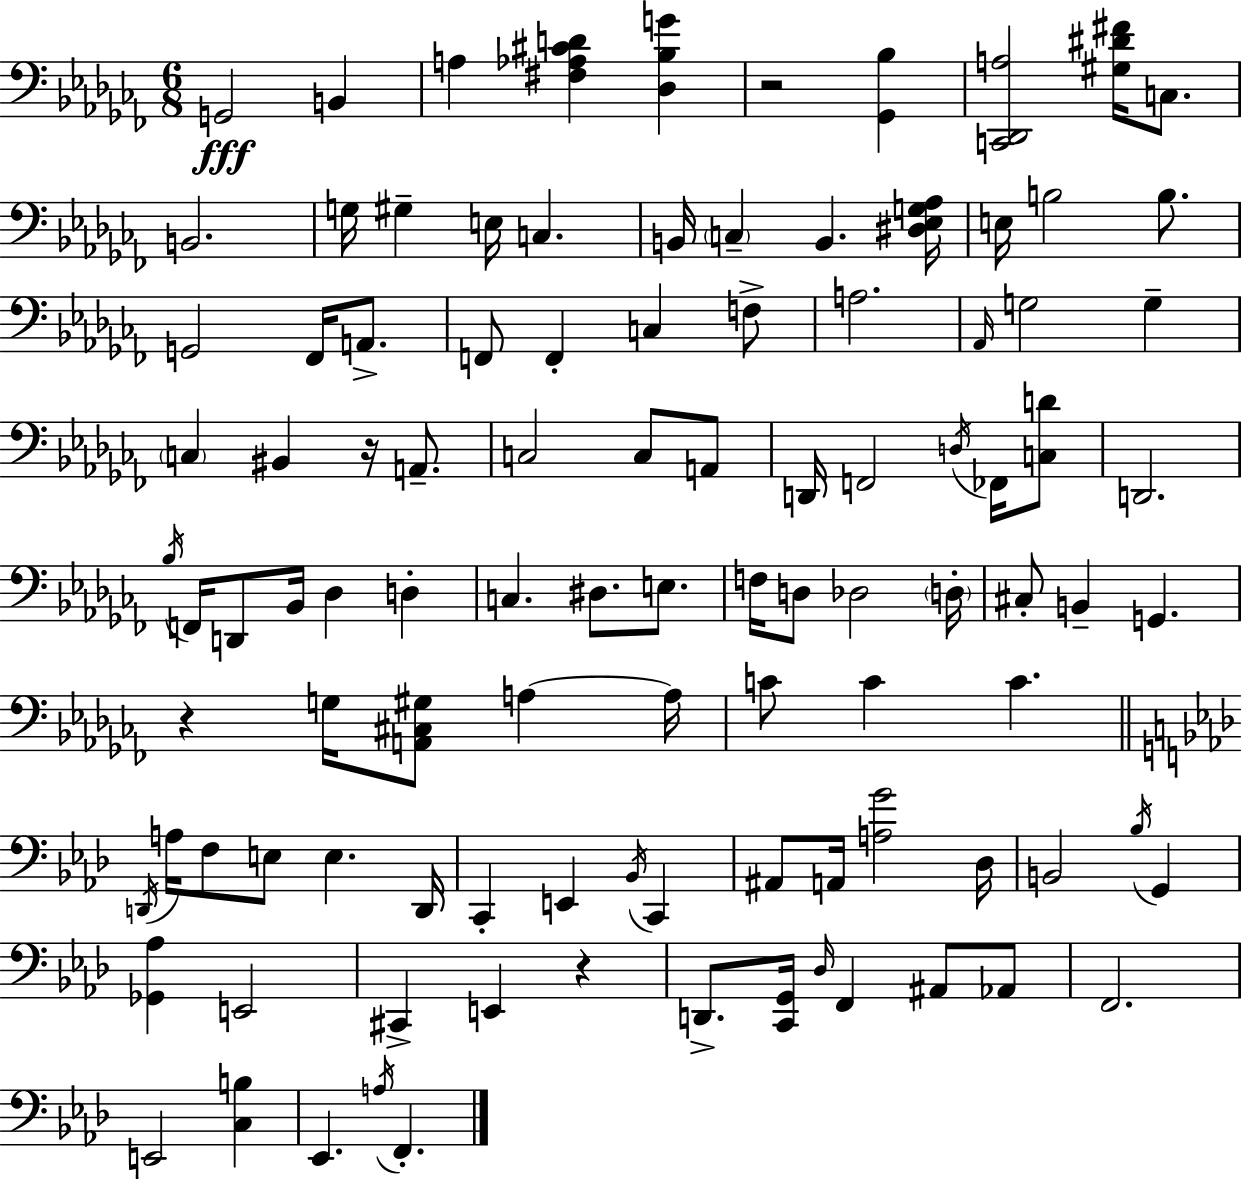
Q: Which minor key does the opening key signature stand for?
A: Ab minor